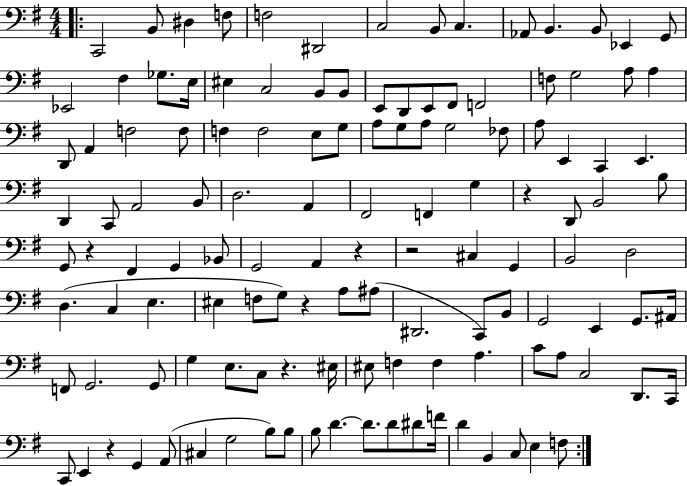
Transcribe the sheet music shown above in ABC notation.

X:1
T:
M:4/4
L:1/8
K:G clef=bass
|: C,,4 B,, ^D,2 =F, | =F,4 ^D,,4 | C,4 B,, C,3 | _A,, B,,3 B,, _E,,2 G,, |
_E,,4 F,2 _G,3/2 =E,/2 | ^E,2 C,4 B,, B,, | E,, D,, E,, F,, =F,,4 | =F, G,4 A, A,2 |
D,, A,,2 =F,4 =F, | =F,2 =F,4 E, G, | A, G, A, G,4 _F, | A, E,,2 C,,2 E,,3 |
D,,2 C,, A,,4 B,, | D,6 A,,2 | F,,4 =F,,2 G,2 | z2 D,, B,,4 B, |
G,, z2 F,,2 G,,2 _B,, | G,,4 A,,2 z2 | z4 ^C,2 G,,2 | B,,4 D,4 |
(D,3 C,2 E,3 | ^E,2 =F, G,) z2 A, (^A, | ^D,,6 C,,) B,, | G,,4 E,,2 G,,3/2 ^A,,/2 |
=F,, G,,6 G,, | G,2 E,3/2 C, z3 ^E,/2 | ^E, =F,2 =F,2 A,3 | C A, C,4 D,,3/2 C,,/2 |
C,, E,,2 z2 G,,2 (A,, | ^C,2 G,4 B,) B, | B, D3- D3/2 D ^D =F/2 | D2 B,,2 C, E,2 =F, :|